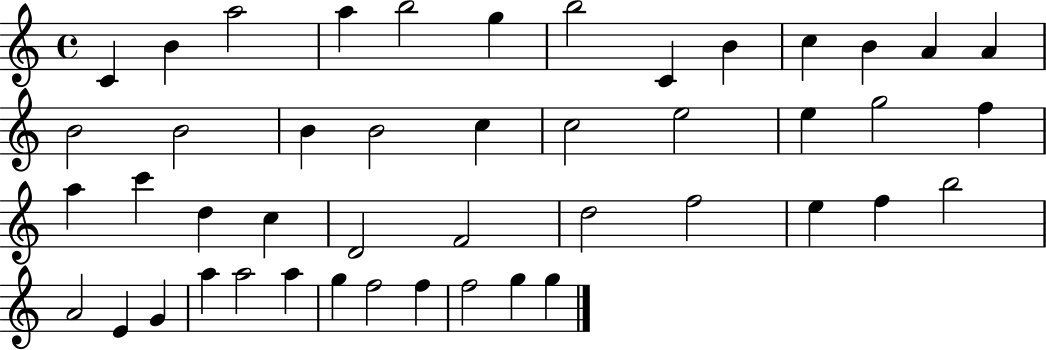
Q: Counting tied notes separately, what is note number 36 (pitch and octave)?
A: E4